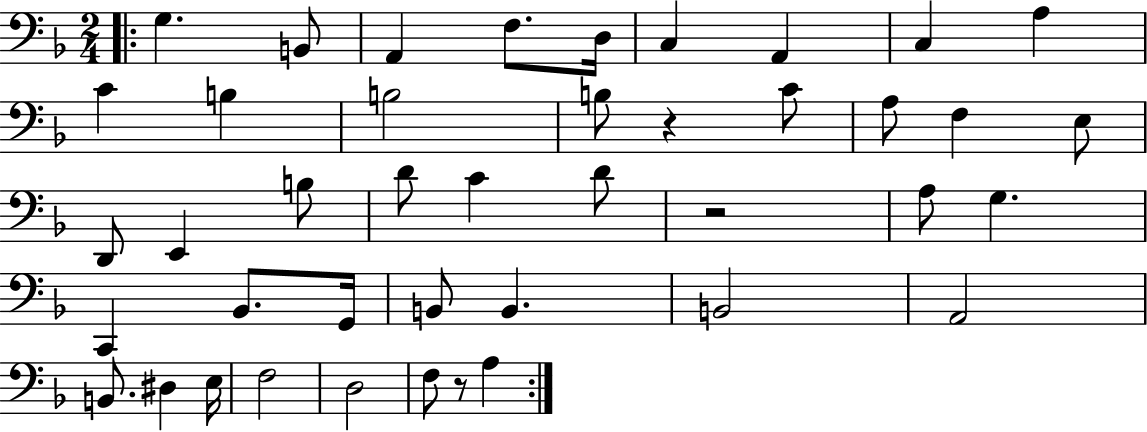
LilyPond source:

{
  \clef bass
  \numericTimeSignature
  \time 2/4
  \key f \major
  \repeat volta 2 { \bar ".|:" g4. b,8 | a,4 f8. d16 | c4 a,4 | c4 a4 | \break c'4 b4 | b2 | b8 r4 c'8 | a8 f4 e8 | \break d,8 e,4 b8 | d'8 c'4 d'8 | r2 | a8 g4. | \break c,4 bes,8. g,16 | b,8 b,4. | b,2 | a,2 | \break b,8. dis4 e16 | f2 | d2 | f8 r8 a4 | \break }
}